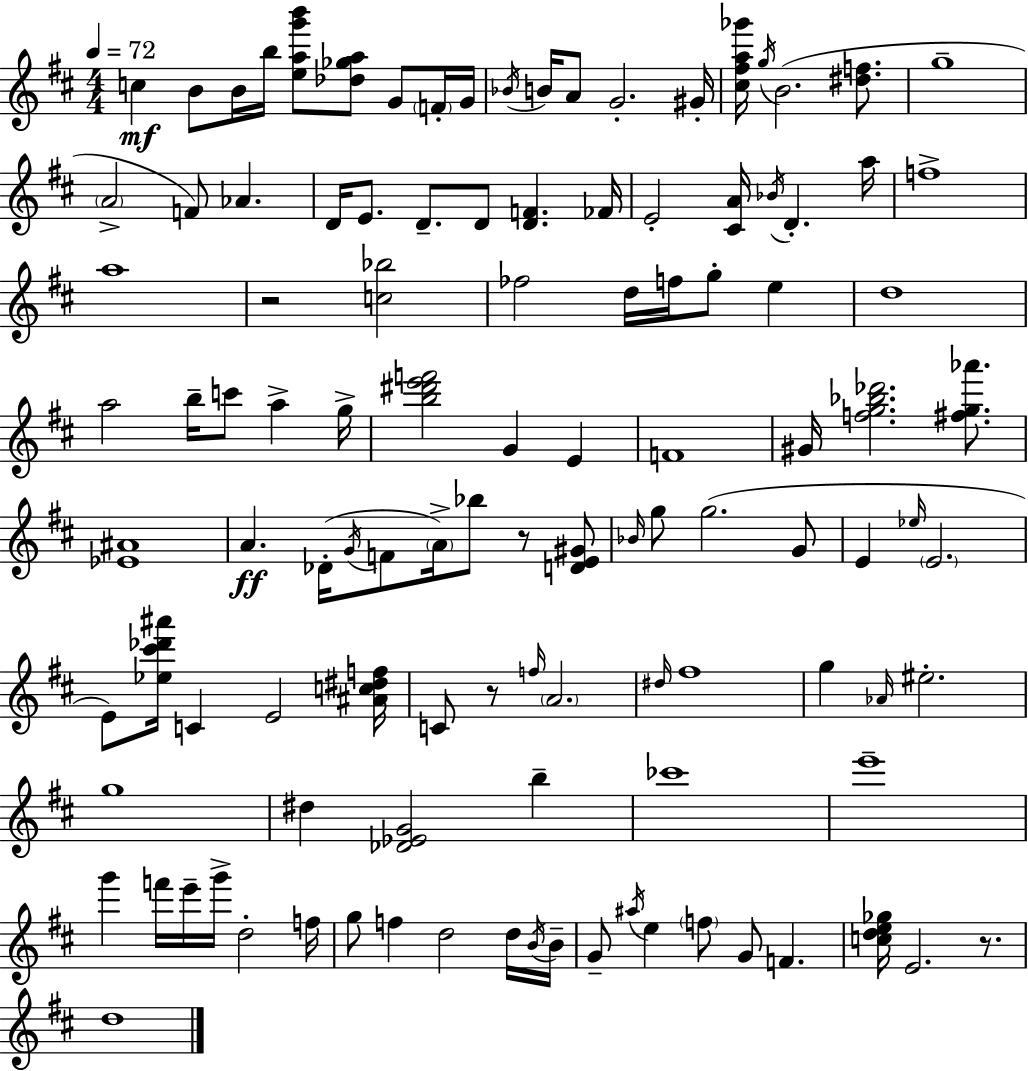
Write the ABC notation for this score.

X:1
T:
M:4/4
L:1/8
Q:1/4=72
K:D
!mf!=c2 B B/2 b/2 [eag'b'] [_d_ga] =G .=F/2 =G/2 | {/_B/2} =B/2 A .G6 .^G/2 | [cfa_g']/2 {/=g/2} (B6 [^d=f]3/2 | !tenuto!g8 |
!accent!A4 =F) _A3 | D/2 E3/2 !tenuto!D3/2 D [D=F]3 _F/2 | .E4 [CA]/2 {/_B/2} .D3 a/2 | !accent!=f8 |
a8 | z4 [=c_b]4 | _f4 d/2 =f/2 .g e2 | d8 |
a4 !tenuto!b/2 =c' !accent!a2 !accent!g/2 | [b^d'e'=f']4 G2 E2 | =F8 | ^G/2 [=f=g_b_d']6 [^f=g_a']3/2 |
[_E^A]8 | !ff!A3 (._D/2 {/G/2} =F !accent!A/2) _b z [=DE^G] | {_B/2} g (g6 G | E2 {_e/2} =E6 |
E) [_ec'_d'^a']/2 =C2 =E4 [^A=c^d=f]/2 | =C z {=f/2} A6 | {^d/2} f8 | g2 {_A/2} .^e6 |
g8 | ^d2 [_D_EG]4 !tenuto!b2 | _c'8 | !tenuto!e'8 |
g'2 =f'/2 !tenuto!e'/2 !accent!g'/2 .d4 =f/2 | g =f2 d4 d/2 {/B/2} !tenuto!B/2 | !tenuto!G {/^a/2} e2 =f G =F3 | [=cde_g]/2 E6 z3/2 |
d8 |]